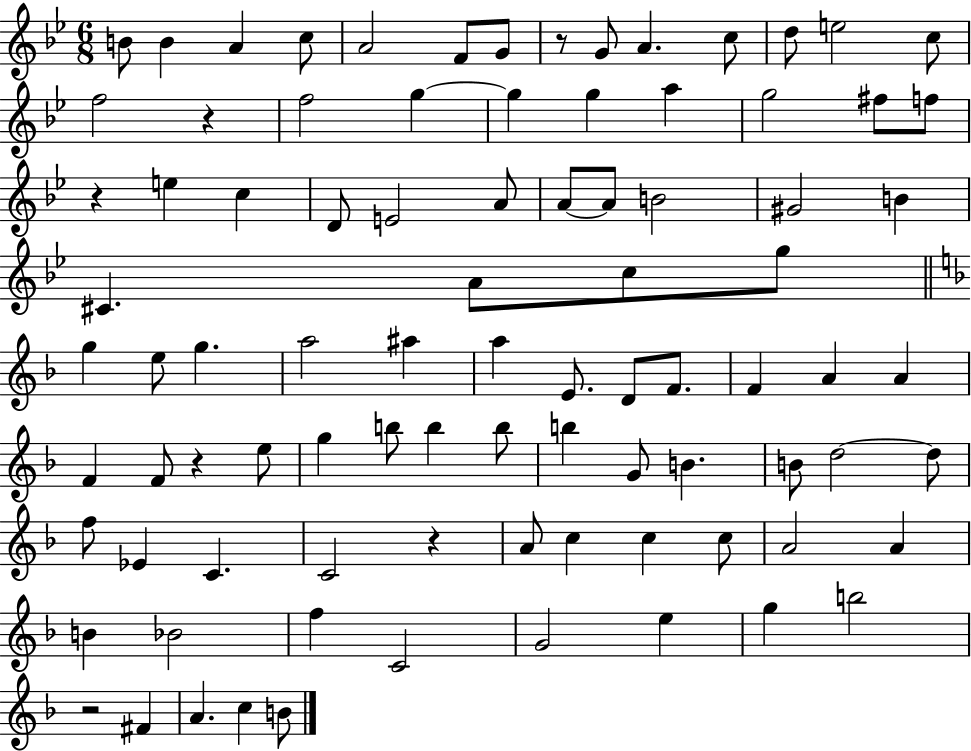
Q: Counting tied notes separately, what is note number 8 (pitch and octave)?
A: G4